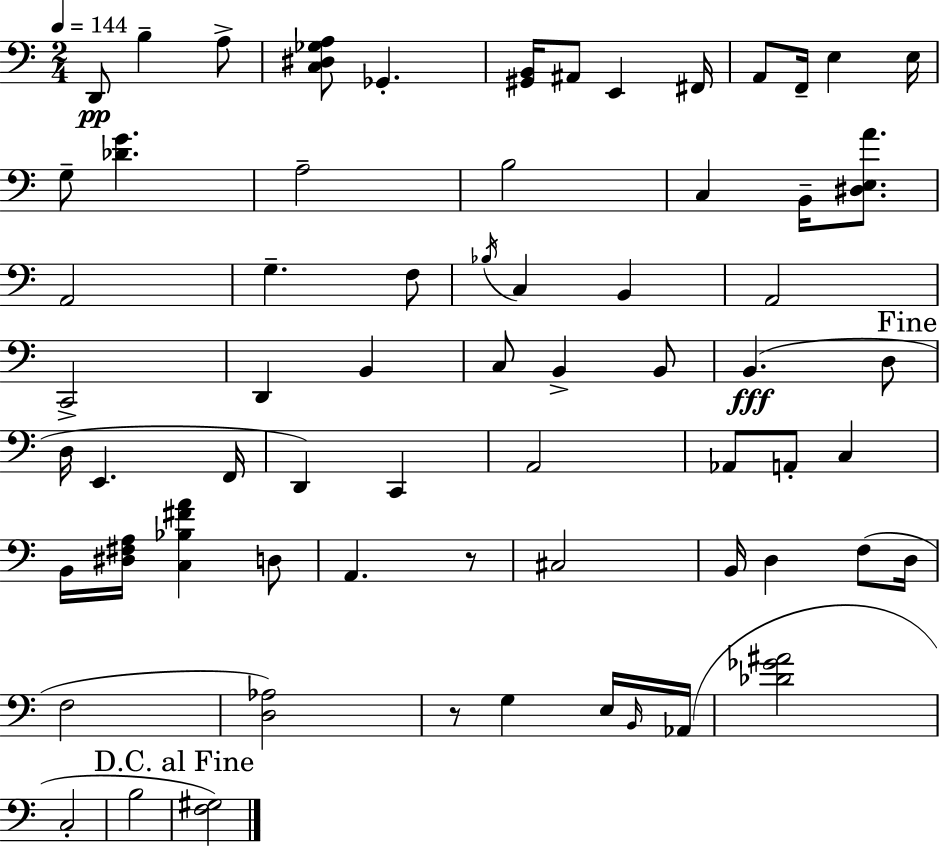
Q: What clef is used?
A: bass